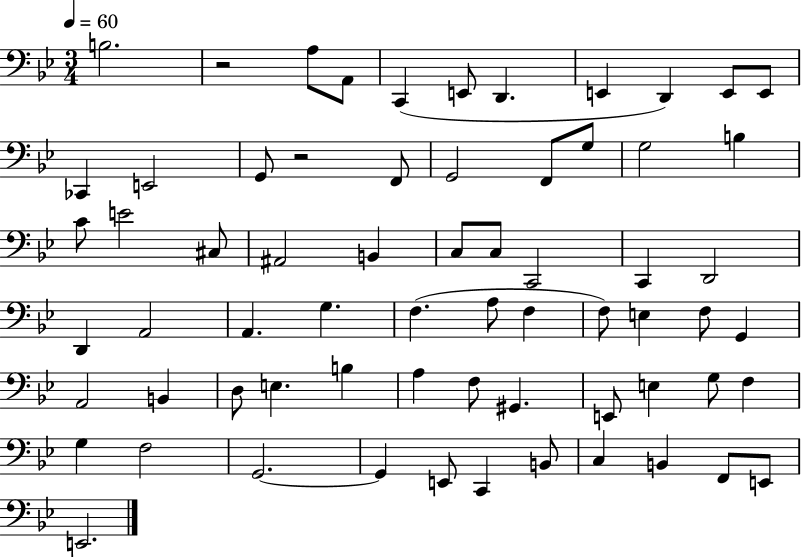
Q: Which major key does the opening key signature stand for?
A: Bb major